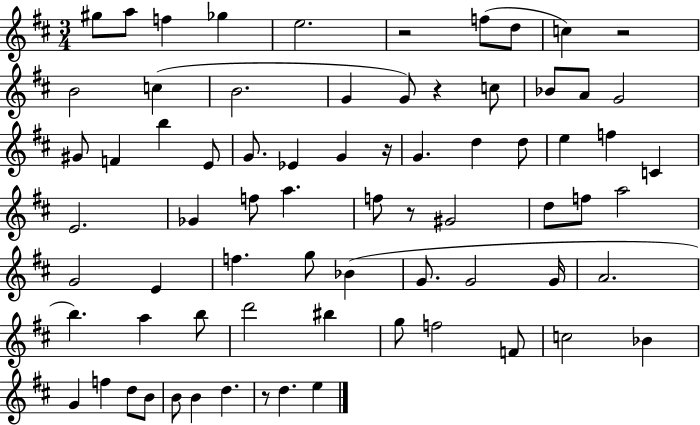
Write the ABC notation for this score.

X:1
T:
M:3/4
L:1/8
K:D
^g a =f2 _g2 | e6 | z4 (=f d | =c2) z4 |
B4 (=c2 | B6 | G2 G) z2 =c | _B A G4 |
^G =F2 b2 E | G3/2 _E2 G2 z/2 | G3 d2 d | e2 =f2 =C2 |
E6 | _G2 =f a3 | =f z ^G4 | d =f a4 |
G4 E2 | =f3 g (_B2 | G3/2 G4 G/2 | A6 |
b3) a2 b | d'4 ^b2 | g =f4 =F | =c4 _B2 |
G2 =f2 d B | B B2 d3 | z d3 e2 |]